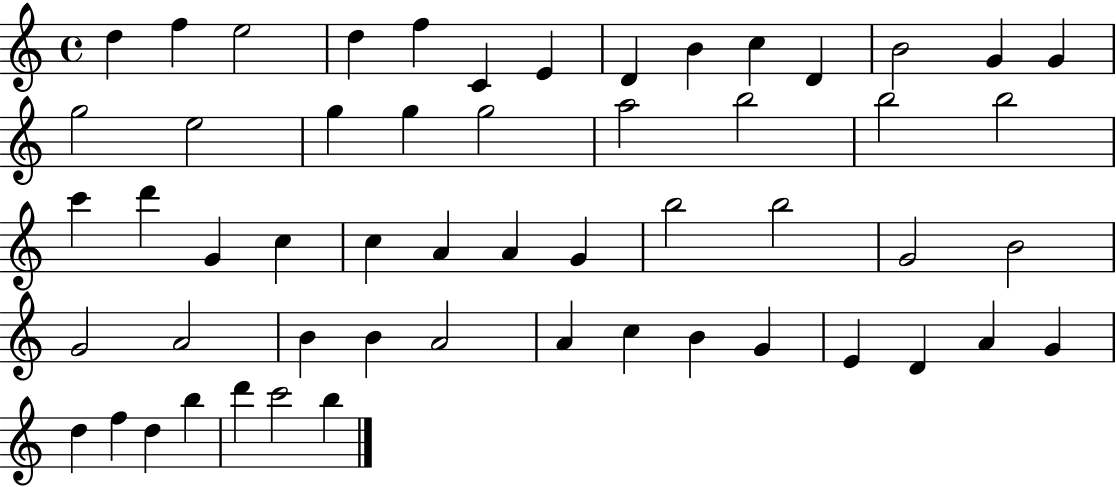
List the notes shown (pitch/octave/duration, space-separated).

D5/q F5/q E5/h D5/q F5/q C4/q E4/q D4/q B4/q C5/q D4/q B4/h G4/q G4/q G5/h E5/h G5/q G5/q G5/h A5/h B5/h B5/h B5/h C6/q D6/q G4/q C5/q C5/q A4/q A4/q G4/q B5/h B5/h G4/h B4/h G4/h A4/h B4/q B4/q A4/h A4/q C5/q B4/q G4/q E4/q D4/q A4/q G4/q D5/q F5/q D5/q B5/q D6/q C6/h B5/q